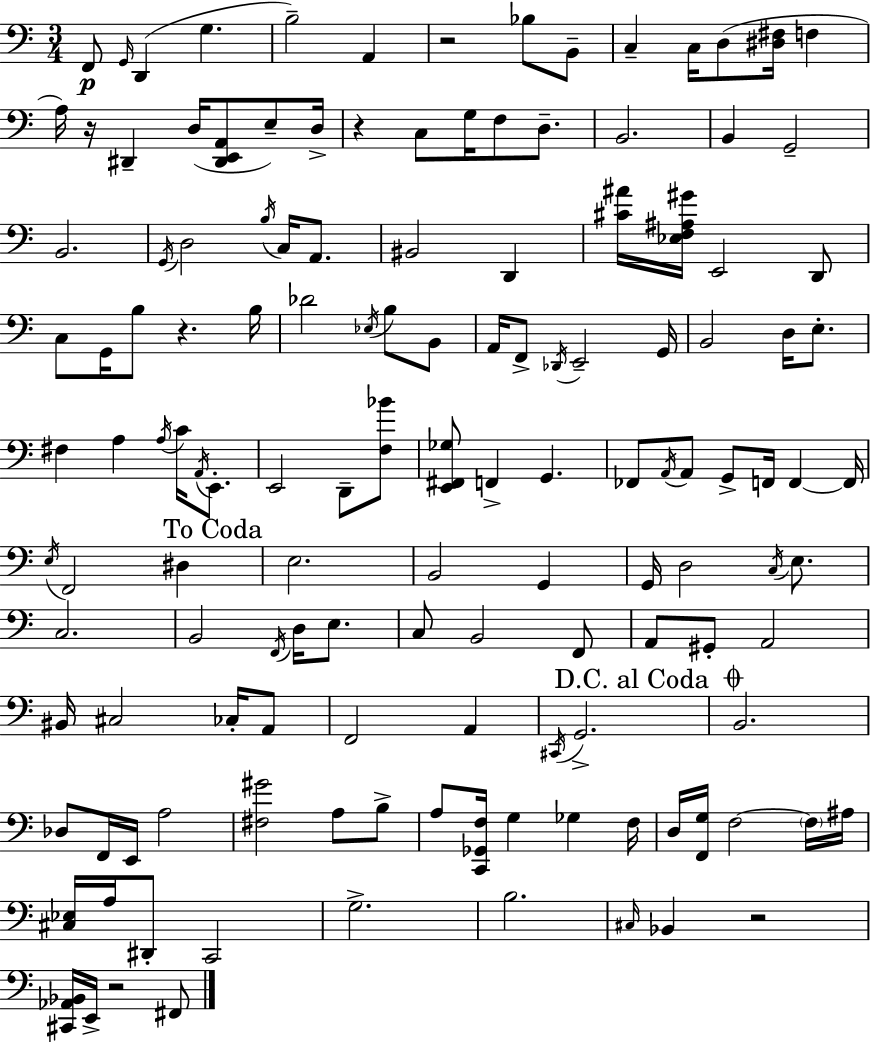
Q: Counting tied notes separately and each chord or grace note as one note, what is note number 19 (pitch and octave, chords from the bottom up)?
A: D3